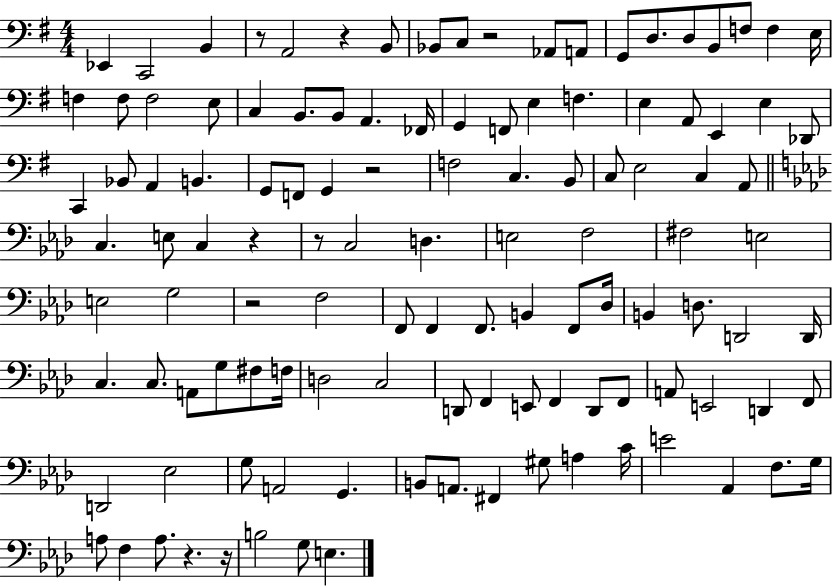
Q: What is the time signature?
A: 4/4